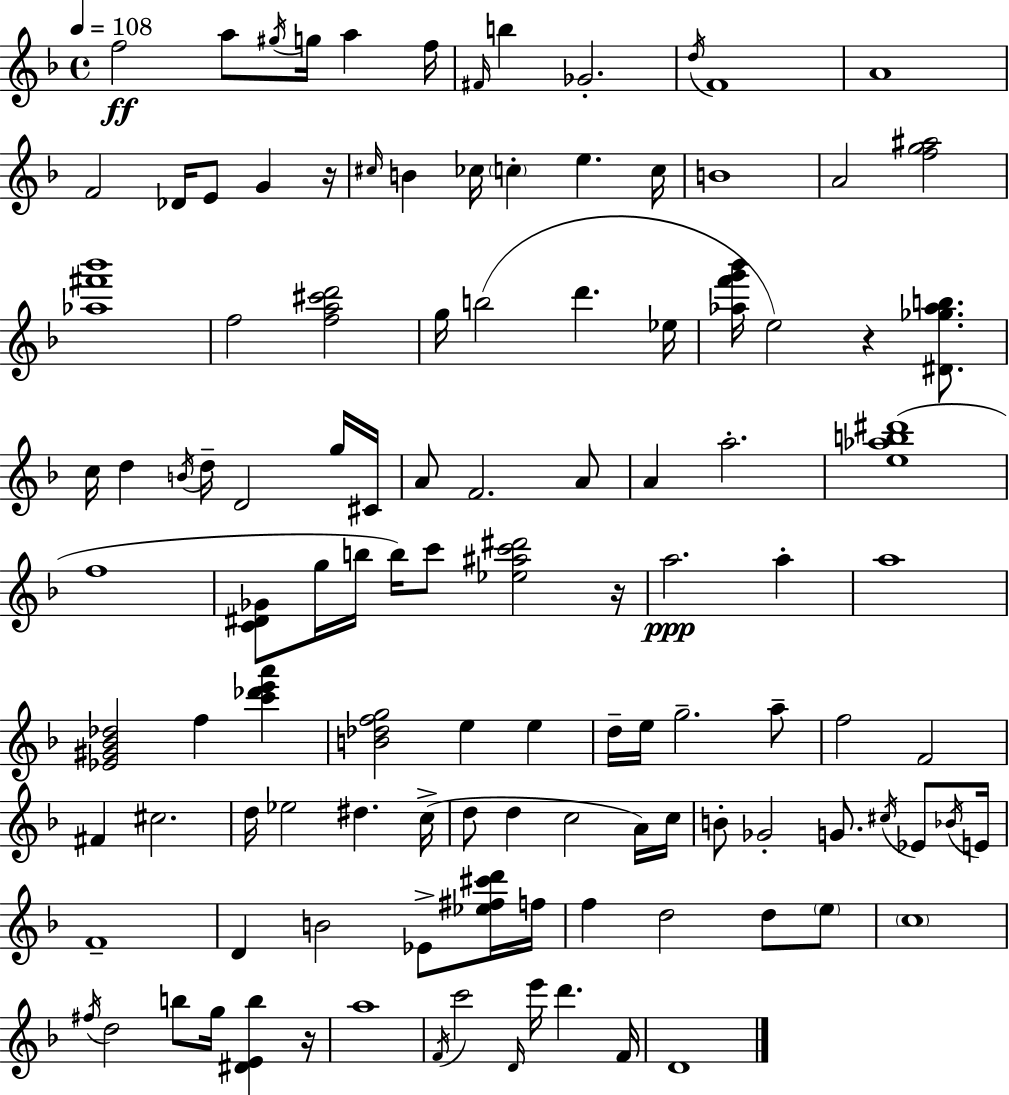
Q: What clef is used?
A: treble